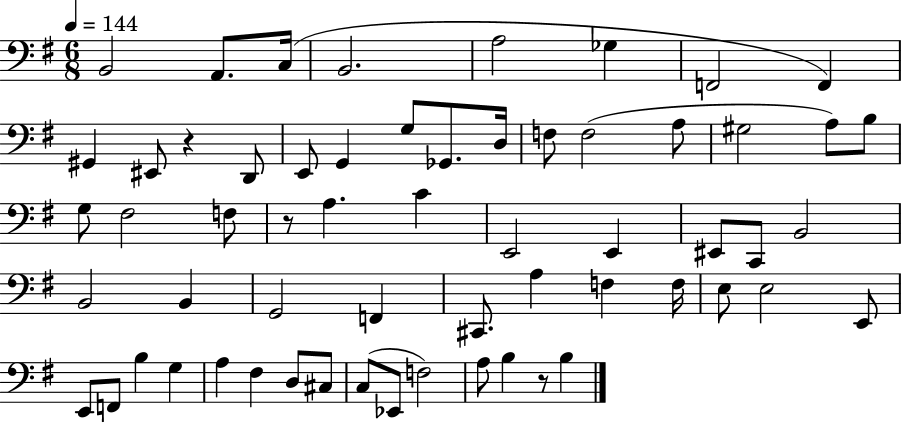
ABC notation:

X:1
T:
M:6/8
L:1/8
Q:1/4=144
K:G clef=bass
B,,4 A,,3/2 (C,/2 | B,,6 | A,4 _G,2 | =F,,4 =F,,2) |
^G,,2 ^E,, z2 D,, | E,, G,,2 G, _G,,3/2 D,/2 | =F, (=F,4 A, | ^G,4 A,) B, |
G, F,4 =F, | z A,3 C2 | E,,4 E,,2 | ^E,, C,, B,,4 |
B,,4 B,,2 | G,,4 =F,,2 | ^C,,3/2 A,2 =F,2 =F,/2 | E, E,4 E,, |
E,, =F,, B,2 G,2 | A,2 F,2 D, ^C, | (C, _E,, =F,4) | A, B,2 z B,2 |]